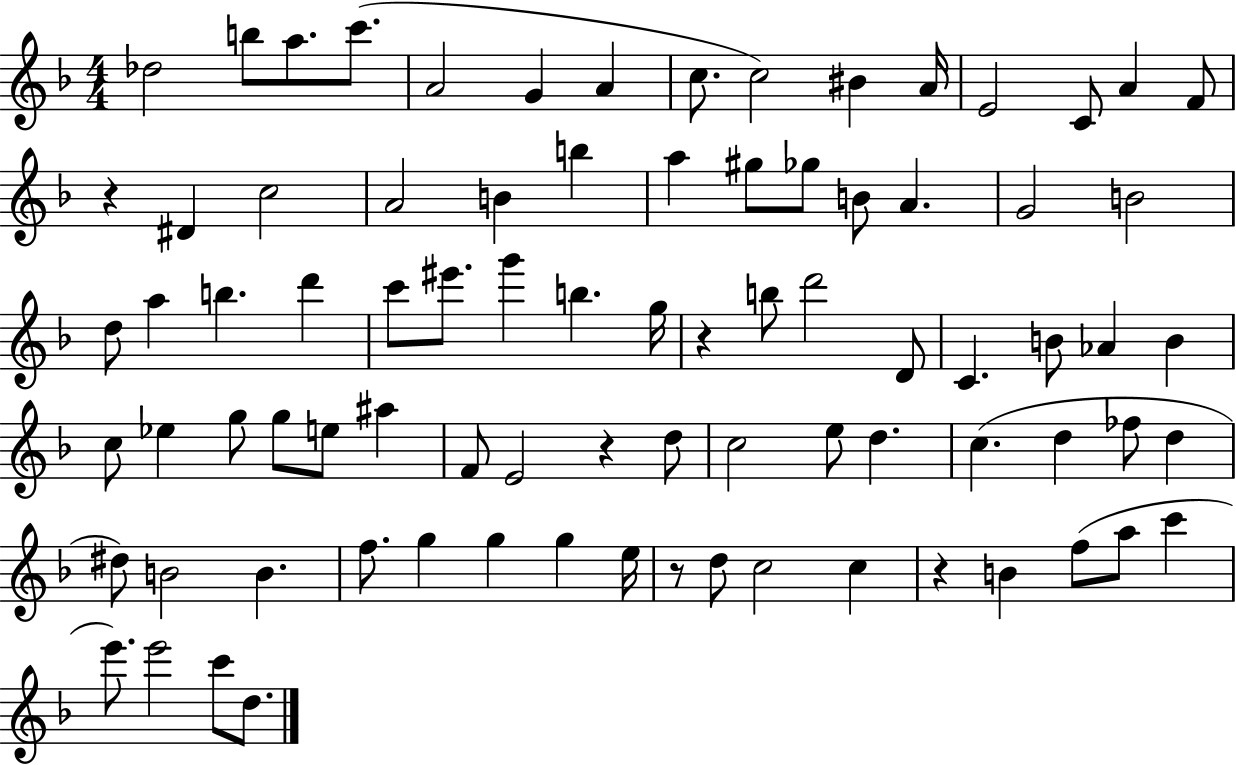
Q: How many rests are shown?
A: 5